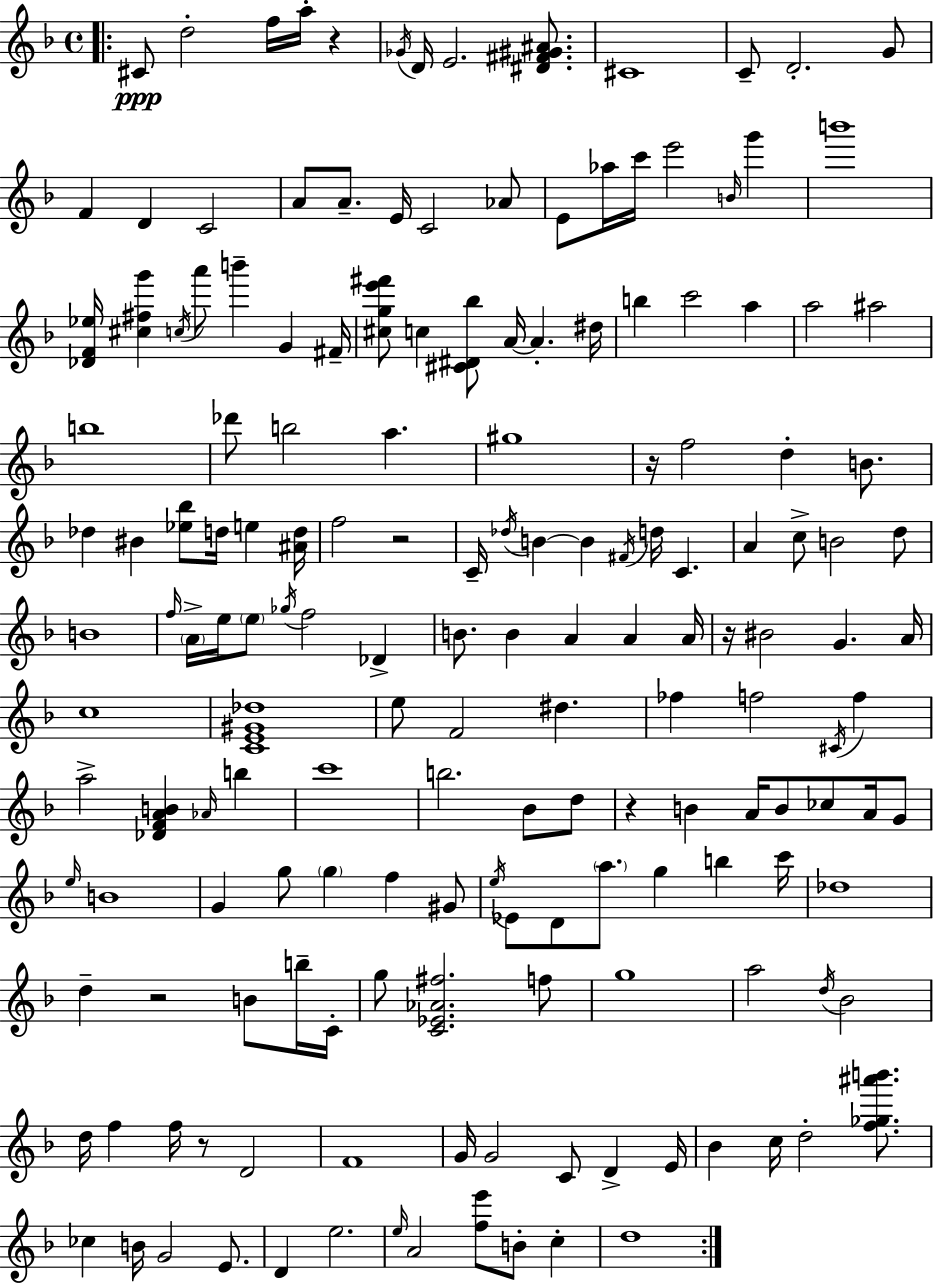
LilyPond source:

{
  \clef treble
  \time 4/4
  \defaultTimeSignature
  \key f \major
  \repeat volta 2 { \bar ".|:" cis'8\ppp d''2-. f''16 a''16-. r4 | \acciaccatura { ges'16 } d'16 e'2. <dis' fis' gis' ais'>8. | cis'1 | c'8-- d'2.-. g'8 | \break f'4 d'4 c'2 | a'8 a'8.-- e'16 c'2 aes'8 | e'8 aes''16 c'''16 e'''2 \grace { b'16 } g'''4 | b'''1 | \break <des' f' ees''>16 <cis'' fis'' g'''>4 \acciaccatura { c''16 } a'''8 b'''4-- g'4 fis'16-- | <cis'' g'' e''' fis'''>8 c''4 <cis' dis' bes''>8 a'16~ a'4.-. dis''16 | b''4 c'''2 a''4 | a''2 ais''2 | \break b''1 | des'''8 b''2 a''4. | gis''1 | r16 f''2 d''4-. b'8. | \break des''4 bis'4 <ees'' bes''>8 d''16 e''4 <ais' d''>16 | f''2 r2 | c'16-- \acciaccatura { des''16 } b'4~ b'4 \acciaccatura { fis'16 } d''16 c'4. | a'4 c''8-> b'2 d''8 | \break b'1 | \grace { f''16 } \parenthesize a'16-> e''16 \parenthesize e''8 \acciaccatura { ges''16 } f''2 des'4-> | b'8. b'4 a'4 a'4 a'16 | r16 bis'2 g'4. a'16 | \break c''1 | <c' e' gis' des''>1 | e''8 f'2 dis''4. | fes''4 f''2 \acciaccatura { cis'16 } f''4 | \break a''2-> <des' f' a' b'>4 \grace { aes'16 } b''4 | c'''1 | b''2. bes'8 d''8 | r4 b'4 a'16 b'8 ces''8 a'16 g'8 | \break \grace { e''16 } b'1 | g'4 g''8 \parenthesize g''4 f''4 gis'8 | \acciaccatura { e''16 } ees'8 d'8 \parenthesize a''8. g''4 b''4 c'''16 | des''1 | \break d''4-- r2 b'8 b''16-- c'16-. | g''8 <c' ees' aes' fis''>2. f''8 | g''1 | a''2 \acciaccatura { d''16 } bes'2 | \break d''16 f''4 f''16 r8 d'2 | f'1 | g'16 g'2 c'8 d'4-> e'16 | bes'4 c''16 d''2-. <f'' ges'' ais''' b'''>8. | \break ces''4 b'16 g'2 e'8. | d'4 e''2. | \grace { e''16 } a'2 <f'' e'''>8 b'8-. c''4-. | d''1 | \break }
}